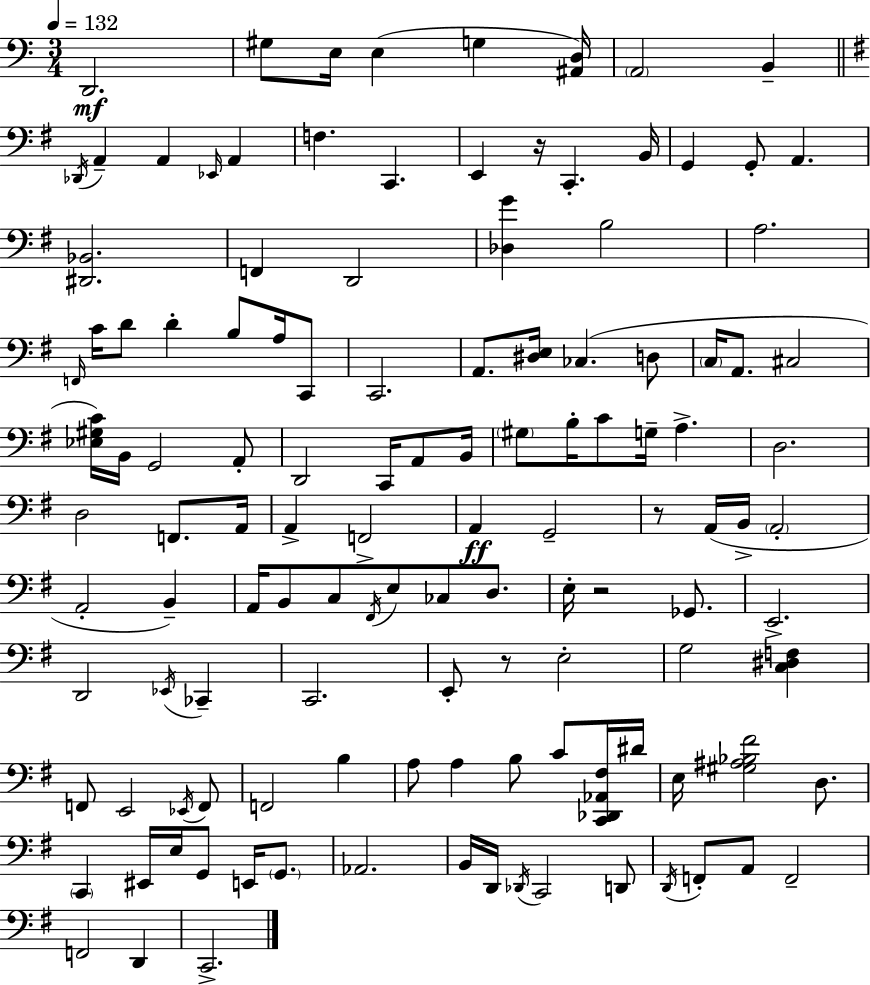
{
  \clef bass
  \numericTimeSignature
  \time 3/4
  \key c \major
  \tempo 4 = 132
  d,2.\mf | gis8 e16 e4( g4 <ais, d>16) | \parenthesize a,2 b,4-- | \bar "||" \break \key e \minor \acciaccatura { des,16 } a,4-- a,4 \grace { ees,16 } a,4 | f4. c,4. | e,4 r16 c,4.-. b,16 | g,4 g,8-. a,4. | \break <dis, bes,>2. | f,4 d,2 | <des g'>4 b2 | a2. | \break \grace { f,16 } c'16 d'8 d'4-. b8 a16 c,8 | c,2. | a,8. <dis e>16 ces4.( d8 | \parenthesize c16 a,8. cis2 | \break <ees gis c'>16) b,16 g,2 a,8-. | d,2 c,16 a,8 b,16 | \parenthesize gis8 b16-. c'8 g16-- a4.-> | d2. | \break d2 f,8. a,16 | a,4-> f,2-> | a,4\ff g,2-- | r8 a,16( b,16-> \parenthesize a,2-. | \break a,2-. b,4--) | a,16 b,8 c8 \acciaccatura { fis,16 } e8 ces8 d8. | e16-. r2 ges,8. | e,2.-> | \break d,2 \acciaccatura { ees,16 } ces,4-- | c,2. | e,8-. r8 e2-. | g2 <c dis f>4 | \break f,8 e,2 \acciaccatura { ees,16 } f,8 | f,2 b4 | a8 a4 b8 c'8 <c, des, aes, fis>16 dis'16 | e16 <gis ais bes fis'>2 d8. | \break \parenthesize c,4 eis,16 e16 g,8 e,16 \parenthesize g,8. | aes,2. | b,16 d,16 \acciaccatura { des,16 } c,2 d,8 | \acciaccatura { d,16 } f,8-. a,8 f,2-- | \break f,2 d,4 | c,2.-> | \bar "|."
}